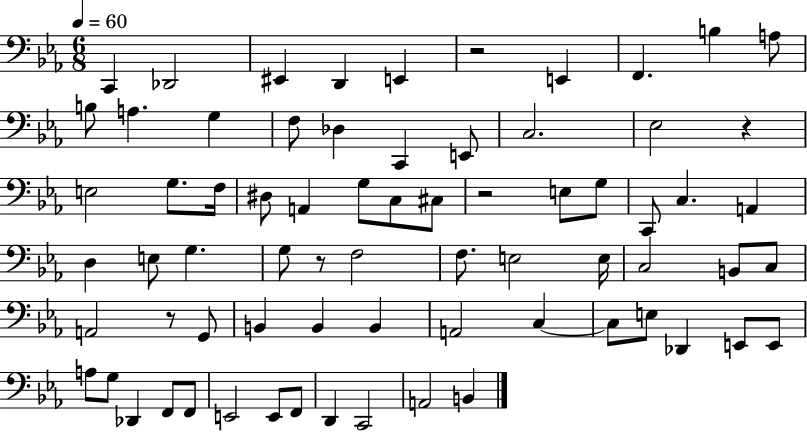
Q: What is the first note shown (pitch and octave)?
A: C2